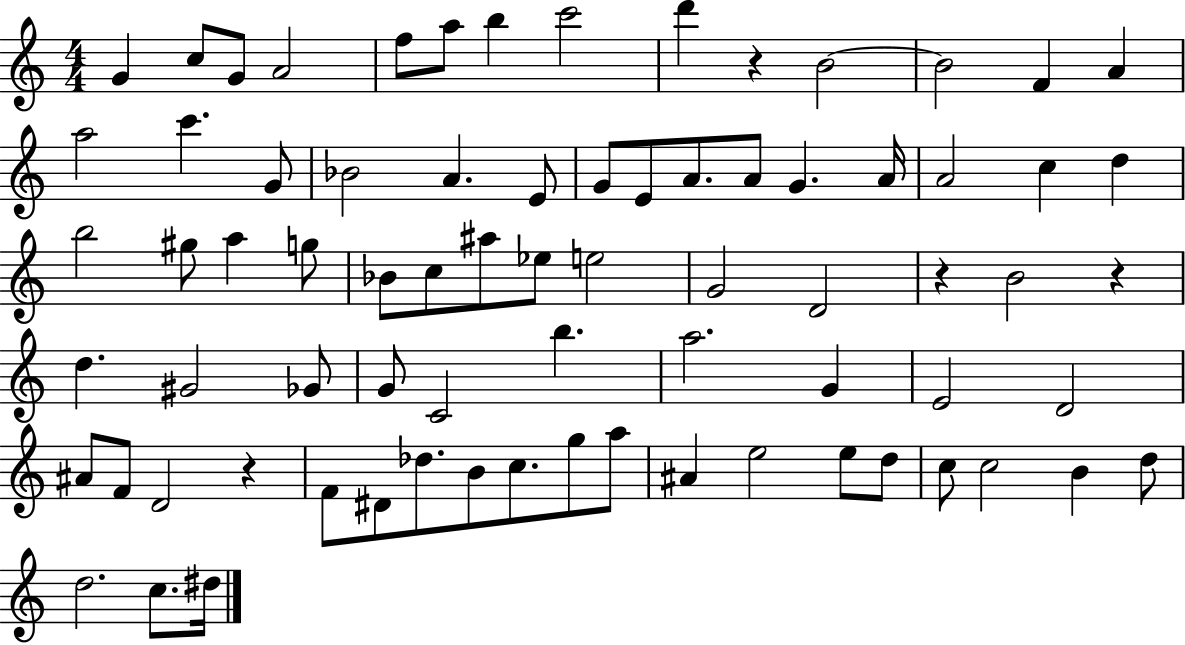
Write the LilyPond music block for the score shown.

{
  \clef treble
  \numericTimeSignature
  \time 4/4
  \key c \major
  g'4 c''8 g'8 a'2 | f''8 a''8 b''4 c'''2 | d'''4 r4 b'2~ | b'2 f'4 a'4 | \break a''2 c'''4. g'8 | bes'2 a'4. e'8 | g'8 e'8 a'8. a'8 g'4. a'16 | a'2 c''4 d''4 | \break b''2 gis''8 a''4 g''8 | bes'8 c''8 ais''8 ees''8 e''2 | g'2 d'2 | r4 b'2 r4 | \break d''4. gis'2 ges'8 | g'8 c'2 b''4. | a''2. g'4 | e'2 d'2 | \break ais'8 f'8 d'2 r4 | f'8 dis'8 des''8. b'8 c''8. g''8 a''8 | ais'4 e''2 e''8 d''8 | c''8 c''2 b'4 d''8 | \break d''2. c''8. dis''16 | \bar "|."
}